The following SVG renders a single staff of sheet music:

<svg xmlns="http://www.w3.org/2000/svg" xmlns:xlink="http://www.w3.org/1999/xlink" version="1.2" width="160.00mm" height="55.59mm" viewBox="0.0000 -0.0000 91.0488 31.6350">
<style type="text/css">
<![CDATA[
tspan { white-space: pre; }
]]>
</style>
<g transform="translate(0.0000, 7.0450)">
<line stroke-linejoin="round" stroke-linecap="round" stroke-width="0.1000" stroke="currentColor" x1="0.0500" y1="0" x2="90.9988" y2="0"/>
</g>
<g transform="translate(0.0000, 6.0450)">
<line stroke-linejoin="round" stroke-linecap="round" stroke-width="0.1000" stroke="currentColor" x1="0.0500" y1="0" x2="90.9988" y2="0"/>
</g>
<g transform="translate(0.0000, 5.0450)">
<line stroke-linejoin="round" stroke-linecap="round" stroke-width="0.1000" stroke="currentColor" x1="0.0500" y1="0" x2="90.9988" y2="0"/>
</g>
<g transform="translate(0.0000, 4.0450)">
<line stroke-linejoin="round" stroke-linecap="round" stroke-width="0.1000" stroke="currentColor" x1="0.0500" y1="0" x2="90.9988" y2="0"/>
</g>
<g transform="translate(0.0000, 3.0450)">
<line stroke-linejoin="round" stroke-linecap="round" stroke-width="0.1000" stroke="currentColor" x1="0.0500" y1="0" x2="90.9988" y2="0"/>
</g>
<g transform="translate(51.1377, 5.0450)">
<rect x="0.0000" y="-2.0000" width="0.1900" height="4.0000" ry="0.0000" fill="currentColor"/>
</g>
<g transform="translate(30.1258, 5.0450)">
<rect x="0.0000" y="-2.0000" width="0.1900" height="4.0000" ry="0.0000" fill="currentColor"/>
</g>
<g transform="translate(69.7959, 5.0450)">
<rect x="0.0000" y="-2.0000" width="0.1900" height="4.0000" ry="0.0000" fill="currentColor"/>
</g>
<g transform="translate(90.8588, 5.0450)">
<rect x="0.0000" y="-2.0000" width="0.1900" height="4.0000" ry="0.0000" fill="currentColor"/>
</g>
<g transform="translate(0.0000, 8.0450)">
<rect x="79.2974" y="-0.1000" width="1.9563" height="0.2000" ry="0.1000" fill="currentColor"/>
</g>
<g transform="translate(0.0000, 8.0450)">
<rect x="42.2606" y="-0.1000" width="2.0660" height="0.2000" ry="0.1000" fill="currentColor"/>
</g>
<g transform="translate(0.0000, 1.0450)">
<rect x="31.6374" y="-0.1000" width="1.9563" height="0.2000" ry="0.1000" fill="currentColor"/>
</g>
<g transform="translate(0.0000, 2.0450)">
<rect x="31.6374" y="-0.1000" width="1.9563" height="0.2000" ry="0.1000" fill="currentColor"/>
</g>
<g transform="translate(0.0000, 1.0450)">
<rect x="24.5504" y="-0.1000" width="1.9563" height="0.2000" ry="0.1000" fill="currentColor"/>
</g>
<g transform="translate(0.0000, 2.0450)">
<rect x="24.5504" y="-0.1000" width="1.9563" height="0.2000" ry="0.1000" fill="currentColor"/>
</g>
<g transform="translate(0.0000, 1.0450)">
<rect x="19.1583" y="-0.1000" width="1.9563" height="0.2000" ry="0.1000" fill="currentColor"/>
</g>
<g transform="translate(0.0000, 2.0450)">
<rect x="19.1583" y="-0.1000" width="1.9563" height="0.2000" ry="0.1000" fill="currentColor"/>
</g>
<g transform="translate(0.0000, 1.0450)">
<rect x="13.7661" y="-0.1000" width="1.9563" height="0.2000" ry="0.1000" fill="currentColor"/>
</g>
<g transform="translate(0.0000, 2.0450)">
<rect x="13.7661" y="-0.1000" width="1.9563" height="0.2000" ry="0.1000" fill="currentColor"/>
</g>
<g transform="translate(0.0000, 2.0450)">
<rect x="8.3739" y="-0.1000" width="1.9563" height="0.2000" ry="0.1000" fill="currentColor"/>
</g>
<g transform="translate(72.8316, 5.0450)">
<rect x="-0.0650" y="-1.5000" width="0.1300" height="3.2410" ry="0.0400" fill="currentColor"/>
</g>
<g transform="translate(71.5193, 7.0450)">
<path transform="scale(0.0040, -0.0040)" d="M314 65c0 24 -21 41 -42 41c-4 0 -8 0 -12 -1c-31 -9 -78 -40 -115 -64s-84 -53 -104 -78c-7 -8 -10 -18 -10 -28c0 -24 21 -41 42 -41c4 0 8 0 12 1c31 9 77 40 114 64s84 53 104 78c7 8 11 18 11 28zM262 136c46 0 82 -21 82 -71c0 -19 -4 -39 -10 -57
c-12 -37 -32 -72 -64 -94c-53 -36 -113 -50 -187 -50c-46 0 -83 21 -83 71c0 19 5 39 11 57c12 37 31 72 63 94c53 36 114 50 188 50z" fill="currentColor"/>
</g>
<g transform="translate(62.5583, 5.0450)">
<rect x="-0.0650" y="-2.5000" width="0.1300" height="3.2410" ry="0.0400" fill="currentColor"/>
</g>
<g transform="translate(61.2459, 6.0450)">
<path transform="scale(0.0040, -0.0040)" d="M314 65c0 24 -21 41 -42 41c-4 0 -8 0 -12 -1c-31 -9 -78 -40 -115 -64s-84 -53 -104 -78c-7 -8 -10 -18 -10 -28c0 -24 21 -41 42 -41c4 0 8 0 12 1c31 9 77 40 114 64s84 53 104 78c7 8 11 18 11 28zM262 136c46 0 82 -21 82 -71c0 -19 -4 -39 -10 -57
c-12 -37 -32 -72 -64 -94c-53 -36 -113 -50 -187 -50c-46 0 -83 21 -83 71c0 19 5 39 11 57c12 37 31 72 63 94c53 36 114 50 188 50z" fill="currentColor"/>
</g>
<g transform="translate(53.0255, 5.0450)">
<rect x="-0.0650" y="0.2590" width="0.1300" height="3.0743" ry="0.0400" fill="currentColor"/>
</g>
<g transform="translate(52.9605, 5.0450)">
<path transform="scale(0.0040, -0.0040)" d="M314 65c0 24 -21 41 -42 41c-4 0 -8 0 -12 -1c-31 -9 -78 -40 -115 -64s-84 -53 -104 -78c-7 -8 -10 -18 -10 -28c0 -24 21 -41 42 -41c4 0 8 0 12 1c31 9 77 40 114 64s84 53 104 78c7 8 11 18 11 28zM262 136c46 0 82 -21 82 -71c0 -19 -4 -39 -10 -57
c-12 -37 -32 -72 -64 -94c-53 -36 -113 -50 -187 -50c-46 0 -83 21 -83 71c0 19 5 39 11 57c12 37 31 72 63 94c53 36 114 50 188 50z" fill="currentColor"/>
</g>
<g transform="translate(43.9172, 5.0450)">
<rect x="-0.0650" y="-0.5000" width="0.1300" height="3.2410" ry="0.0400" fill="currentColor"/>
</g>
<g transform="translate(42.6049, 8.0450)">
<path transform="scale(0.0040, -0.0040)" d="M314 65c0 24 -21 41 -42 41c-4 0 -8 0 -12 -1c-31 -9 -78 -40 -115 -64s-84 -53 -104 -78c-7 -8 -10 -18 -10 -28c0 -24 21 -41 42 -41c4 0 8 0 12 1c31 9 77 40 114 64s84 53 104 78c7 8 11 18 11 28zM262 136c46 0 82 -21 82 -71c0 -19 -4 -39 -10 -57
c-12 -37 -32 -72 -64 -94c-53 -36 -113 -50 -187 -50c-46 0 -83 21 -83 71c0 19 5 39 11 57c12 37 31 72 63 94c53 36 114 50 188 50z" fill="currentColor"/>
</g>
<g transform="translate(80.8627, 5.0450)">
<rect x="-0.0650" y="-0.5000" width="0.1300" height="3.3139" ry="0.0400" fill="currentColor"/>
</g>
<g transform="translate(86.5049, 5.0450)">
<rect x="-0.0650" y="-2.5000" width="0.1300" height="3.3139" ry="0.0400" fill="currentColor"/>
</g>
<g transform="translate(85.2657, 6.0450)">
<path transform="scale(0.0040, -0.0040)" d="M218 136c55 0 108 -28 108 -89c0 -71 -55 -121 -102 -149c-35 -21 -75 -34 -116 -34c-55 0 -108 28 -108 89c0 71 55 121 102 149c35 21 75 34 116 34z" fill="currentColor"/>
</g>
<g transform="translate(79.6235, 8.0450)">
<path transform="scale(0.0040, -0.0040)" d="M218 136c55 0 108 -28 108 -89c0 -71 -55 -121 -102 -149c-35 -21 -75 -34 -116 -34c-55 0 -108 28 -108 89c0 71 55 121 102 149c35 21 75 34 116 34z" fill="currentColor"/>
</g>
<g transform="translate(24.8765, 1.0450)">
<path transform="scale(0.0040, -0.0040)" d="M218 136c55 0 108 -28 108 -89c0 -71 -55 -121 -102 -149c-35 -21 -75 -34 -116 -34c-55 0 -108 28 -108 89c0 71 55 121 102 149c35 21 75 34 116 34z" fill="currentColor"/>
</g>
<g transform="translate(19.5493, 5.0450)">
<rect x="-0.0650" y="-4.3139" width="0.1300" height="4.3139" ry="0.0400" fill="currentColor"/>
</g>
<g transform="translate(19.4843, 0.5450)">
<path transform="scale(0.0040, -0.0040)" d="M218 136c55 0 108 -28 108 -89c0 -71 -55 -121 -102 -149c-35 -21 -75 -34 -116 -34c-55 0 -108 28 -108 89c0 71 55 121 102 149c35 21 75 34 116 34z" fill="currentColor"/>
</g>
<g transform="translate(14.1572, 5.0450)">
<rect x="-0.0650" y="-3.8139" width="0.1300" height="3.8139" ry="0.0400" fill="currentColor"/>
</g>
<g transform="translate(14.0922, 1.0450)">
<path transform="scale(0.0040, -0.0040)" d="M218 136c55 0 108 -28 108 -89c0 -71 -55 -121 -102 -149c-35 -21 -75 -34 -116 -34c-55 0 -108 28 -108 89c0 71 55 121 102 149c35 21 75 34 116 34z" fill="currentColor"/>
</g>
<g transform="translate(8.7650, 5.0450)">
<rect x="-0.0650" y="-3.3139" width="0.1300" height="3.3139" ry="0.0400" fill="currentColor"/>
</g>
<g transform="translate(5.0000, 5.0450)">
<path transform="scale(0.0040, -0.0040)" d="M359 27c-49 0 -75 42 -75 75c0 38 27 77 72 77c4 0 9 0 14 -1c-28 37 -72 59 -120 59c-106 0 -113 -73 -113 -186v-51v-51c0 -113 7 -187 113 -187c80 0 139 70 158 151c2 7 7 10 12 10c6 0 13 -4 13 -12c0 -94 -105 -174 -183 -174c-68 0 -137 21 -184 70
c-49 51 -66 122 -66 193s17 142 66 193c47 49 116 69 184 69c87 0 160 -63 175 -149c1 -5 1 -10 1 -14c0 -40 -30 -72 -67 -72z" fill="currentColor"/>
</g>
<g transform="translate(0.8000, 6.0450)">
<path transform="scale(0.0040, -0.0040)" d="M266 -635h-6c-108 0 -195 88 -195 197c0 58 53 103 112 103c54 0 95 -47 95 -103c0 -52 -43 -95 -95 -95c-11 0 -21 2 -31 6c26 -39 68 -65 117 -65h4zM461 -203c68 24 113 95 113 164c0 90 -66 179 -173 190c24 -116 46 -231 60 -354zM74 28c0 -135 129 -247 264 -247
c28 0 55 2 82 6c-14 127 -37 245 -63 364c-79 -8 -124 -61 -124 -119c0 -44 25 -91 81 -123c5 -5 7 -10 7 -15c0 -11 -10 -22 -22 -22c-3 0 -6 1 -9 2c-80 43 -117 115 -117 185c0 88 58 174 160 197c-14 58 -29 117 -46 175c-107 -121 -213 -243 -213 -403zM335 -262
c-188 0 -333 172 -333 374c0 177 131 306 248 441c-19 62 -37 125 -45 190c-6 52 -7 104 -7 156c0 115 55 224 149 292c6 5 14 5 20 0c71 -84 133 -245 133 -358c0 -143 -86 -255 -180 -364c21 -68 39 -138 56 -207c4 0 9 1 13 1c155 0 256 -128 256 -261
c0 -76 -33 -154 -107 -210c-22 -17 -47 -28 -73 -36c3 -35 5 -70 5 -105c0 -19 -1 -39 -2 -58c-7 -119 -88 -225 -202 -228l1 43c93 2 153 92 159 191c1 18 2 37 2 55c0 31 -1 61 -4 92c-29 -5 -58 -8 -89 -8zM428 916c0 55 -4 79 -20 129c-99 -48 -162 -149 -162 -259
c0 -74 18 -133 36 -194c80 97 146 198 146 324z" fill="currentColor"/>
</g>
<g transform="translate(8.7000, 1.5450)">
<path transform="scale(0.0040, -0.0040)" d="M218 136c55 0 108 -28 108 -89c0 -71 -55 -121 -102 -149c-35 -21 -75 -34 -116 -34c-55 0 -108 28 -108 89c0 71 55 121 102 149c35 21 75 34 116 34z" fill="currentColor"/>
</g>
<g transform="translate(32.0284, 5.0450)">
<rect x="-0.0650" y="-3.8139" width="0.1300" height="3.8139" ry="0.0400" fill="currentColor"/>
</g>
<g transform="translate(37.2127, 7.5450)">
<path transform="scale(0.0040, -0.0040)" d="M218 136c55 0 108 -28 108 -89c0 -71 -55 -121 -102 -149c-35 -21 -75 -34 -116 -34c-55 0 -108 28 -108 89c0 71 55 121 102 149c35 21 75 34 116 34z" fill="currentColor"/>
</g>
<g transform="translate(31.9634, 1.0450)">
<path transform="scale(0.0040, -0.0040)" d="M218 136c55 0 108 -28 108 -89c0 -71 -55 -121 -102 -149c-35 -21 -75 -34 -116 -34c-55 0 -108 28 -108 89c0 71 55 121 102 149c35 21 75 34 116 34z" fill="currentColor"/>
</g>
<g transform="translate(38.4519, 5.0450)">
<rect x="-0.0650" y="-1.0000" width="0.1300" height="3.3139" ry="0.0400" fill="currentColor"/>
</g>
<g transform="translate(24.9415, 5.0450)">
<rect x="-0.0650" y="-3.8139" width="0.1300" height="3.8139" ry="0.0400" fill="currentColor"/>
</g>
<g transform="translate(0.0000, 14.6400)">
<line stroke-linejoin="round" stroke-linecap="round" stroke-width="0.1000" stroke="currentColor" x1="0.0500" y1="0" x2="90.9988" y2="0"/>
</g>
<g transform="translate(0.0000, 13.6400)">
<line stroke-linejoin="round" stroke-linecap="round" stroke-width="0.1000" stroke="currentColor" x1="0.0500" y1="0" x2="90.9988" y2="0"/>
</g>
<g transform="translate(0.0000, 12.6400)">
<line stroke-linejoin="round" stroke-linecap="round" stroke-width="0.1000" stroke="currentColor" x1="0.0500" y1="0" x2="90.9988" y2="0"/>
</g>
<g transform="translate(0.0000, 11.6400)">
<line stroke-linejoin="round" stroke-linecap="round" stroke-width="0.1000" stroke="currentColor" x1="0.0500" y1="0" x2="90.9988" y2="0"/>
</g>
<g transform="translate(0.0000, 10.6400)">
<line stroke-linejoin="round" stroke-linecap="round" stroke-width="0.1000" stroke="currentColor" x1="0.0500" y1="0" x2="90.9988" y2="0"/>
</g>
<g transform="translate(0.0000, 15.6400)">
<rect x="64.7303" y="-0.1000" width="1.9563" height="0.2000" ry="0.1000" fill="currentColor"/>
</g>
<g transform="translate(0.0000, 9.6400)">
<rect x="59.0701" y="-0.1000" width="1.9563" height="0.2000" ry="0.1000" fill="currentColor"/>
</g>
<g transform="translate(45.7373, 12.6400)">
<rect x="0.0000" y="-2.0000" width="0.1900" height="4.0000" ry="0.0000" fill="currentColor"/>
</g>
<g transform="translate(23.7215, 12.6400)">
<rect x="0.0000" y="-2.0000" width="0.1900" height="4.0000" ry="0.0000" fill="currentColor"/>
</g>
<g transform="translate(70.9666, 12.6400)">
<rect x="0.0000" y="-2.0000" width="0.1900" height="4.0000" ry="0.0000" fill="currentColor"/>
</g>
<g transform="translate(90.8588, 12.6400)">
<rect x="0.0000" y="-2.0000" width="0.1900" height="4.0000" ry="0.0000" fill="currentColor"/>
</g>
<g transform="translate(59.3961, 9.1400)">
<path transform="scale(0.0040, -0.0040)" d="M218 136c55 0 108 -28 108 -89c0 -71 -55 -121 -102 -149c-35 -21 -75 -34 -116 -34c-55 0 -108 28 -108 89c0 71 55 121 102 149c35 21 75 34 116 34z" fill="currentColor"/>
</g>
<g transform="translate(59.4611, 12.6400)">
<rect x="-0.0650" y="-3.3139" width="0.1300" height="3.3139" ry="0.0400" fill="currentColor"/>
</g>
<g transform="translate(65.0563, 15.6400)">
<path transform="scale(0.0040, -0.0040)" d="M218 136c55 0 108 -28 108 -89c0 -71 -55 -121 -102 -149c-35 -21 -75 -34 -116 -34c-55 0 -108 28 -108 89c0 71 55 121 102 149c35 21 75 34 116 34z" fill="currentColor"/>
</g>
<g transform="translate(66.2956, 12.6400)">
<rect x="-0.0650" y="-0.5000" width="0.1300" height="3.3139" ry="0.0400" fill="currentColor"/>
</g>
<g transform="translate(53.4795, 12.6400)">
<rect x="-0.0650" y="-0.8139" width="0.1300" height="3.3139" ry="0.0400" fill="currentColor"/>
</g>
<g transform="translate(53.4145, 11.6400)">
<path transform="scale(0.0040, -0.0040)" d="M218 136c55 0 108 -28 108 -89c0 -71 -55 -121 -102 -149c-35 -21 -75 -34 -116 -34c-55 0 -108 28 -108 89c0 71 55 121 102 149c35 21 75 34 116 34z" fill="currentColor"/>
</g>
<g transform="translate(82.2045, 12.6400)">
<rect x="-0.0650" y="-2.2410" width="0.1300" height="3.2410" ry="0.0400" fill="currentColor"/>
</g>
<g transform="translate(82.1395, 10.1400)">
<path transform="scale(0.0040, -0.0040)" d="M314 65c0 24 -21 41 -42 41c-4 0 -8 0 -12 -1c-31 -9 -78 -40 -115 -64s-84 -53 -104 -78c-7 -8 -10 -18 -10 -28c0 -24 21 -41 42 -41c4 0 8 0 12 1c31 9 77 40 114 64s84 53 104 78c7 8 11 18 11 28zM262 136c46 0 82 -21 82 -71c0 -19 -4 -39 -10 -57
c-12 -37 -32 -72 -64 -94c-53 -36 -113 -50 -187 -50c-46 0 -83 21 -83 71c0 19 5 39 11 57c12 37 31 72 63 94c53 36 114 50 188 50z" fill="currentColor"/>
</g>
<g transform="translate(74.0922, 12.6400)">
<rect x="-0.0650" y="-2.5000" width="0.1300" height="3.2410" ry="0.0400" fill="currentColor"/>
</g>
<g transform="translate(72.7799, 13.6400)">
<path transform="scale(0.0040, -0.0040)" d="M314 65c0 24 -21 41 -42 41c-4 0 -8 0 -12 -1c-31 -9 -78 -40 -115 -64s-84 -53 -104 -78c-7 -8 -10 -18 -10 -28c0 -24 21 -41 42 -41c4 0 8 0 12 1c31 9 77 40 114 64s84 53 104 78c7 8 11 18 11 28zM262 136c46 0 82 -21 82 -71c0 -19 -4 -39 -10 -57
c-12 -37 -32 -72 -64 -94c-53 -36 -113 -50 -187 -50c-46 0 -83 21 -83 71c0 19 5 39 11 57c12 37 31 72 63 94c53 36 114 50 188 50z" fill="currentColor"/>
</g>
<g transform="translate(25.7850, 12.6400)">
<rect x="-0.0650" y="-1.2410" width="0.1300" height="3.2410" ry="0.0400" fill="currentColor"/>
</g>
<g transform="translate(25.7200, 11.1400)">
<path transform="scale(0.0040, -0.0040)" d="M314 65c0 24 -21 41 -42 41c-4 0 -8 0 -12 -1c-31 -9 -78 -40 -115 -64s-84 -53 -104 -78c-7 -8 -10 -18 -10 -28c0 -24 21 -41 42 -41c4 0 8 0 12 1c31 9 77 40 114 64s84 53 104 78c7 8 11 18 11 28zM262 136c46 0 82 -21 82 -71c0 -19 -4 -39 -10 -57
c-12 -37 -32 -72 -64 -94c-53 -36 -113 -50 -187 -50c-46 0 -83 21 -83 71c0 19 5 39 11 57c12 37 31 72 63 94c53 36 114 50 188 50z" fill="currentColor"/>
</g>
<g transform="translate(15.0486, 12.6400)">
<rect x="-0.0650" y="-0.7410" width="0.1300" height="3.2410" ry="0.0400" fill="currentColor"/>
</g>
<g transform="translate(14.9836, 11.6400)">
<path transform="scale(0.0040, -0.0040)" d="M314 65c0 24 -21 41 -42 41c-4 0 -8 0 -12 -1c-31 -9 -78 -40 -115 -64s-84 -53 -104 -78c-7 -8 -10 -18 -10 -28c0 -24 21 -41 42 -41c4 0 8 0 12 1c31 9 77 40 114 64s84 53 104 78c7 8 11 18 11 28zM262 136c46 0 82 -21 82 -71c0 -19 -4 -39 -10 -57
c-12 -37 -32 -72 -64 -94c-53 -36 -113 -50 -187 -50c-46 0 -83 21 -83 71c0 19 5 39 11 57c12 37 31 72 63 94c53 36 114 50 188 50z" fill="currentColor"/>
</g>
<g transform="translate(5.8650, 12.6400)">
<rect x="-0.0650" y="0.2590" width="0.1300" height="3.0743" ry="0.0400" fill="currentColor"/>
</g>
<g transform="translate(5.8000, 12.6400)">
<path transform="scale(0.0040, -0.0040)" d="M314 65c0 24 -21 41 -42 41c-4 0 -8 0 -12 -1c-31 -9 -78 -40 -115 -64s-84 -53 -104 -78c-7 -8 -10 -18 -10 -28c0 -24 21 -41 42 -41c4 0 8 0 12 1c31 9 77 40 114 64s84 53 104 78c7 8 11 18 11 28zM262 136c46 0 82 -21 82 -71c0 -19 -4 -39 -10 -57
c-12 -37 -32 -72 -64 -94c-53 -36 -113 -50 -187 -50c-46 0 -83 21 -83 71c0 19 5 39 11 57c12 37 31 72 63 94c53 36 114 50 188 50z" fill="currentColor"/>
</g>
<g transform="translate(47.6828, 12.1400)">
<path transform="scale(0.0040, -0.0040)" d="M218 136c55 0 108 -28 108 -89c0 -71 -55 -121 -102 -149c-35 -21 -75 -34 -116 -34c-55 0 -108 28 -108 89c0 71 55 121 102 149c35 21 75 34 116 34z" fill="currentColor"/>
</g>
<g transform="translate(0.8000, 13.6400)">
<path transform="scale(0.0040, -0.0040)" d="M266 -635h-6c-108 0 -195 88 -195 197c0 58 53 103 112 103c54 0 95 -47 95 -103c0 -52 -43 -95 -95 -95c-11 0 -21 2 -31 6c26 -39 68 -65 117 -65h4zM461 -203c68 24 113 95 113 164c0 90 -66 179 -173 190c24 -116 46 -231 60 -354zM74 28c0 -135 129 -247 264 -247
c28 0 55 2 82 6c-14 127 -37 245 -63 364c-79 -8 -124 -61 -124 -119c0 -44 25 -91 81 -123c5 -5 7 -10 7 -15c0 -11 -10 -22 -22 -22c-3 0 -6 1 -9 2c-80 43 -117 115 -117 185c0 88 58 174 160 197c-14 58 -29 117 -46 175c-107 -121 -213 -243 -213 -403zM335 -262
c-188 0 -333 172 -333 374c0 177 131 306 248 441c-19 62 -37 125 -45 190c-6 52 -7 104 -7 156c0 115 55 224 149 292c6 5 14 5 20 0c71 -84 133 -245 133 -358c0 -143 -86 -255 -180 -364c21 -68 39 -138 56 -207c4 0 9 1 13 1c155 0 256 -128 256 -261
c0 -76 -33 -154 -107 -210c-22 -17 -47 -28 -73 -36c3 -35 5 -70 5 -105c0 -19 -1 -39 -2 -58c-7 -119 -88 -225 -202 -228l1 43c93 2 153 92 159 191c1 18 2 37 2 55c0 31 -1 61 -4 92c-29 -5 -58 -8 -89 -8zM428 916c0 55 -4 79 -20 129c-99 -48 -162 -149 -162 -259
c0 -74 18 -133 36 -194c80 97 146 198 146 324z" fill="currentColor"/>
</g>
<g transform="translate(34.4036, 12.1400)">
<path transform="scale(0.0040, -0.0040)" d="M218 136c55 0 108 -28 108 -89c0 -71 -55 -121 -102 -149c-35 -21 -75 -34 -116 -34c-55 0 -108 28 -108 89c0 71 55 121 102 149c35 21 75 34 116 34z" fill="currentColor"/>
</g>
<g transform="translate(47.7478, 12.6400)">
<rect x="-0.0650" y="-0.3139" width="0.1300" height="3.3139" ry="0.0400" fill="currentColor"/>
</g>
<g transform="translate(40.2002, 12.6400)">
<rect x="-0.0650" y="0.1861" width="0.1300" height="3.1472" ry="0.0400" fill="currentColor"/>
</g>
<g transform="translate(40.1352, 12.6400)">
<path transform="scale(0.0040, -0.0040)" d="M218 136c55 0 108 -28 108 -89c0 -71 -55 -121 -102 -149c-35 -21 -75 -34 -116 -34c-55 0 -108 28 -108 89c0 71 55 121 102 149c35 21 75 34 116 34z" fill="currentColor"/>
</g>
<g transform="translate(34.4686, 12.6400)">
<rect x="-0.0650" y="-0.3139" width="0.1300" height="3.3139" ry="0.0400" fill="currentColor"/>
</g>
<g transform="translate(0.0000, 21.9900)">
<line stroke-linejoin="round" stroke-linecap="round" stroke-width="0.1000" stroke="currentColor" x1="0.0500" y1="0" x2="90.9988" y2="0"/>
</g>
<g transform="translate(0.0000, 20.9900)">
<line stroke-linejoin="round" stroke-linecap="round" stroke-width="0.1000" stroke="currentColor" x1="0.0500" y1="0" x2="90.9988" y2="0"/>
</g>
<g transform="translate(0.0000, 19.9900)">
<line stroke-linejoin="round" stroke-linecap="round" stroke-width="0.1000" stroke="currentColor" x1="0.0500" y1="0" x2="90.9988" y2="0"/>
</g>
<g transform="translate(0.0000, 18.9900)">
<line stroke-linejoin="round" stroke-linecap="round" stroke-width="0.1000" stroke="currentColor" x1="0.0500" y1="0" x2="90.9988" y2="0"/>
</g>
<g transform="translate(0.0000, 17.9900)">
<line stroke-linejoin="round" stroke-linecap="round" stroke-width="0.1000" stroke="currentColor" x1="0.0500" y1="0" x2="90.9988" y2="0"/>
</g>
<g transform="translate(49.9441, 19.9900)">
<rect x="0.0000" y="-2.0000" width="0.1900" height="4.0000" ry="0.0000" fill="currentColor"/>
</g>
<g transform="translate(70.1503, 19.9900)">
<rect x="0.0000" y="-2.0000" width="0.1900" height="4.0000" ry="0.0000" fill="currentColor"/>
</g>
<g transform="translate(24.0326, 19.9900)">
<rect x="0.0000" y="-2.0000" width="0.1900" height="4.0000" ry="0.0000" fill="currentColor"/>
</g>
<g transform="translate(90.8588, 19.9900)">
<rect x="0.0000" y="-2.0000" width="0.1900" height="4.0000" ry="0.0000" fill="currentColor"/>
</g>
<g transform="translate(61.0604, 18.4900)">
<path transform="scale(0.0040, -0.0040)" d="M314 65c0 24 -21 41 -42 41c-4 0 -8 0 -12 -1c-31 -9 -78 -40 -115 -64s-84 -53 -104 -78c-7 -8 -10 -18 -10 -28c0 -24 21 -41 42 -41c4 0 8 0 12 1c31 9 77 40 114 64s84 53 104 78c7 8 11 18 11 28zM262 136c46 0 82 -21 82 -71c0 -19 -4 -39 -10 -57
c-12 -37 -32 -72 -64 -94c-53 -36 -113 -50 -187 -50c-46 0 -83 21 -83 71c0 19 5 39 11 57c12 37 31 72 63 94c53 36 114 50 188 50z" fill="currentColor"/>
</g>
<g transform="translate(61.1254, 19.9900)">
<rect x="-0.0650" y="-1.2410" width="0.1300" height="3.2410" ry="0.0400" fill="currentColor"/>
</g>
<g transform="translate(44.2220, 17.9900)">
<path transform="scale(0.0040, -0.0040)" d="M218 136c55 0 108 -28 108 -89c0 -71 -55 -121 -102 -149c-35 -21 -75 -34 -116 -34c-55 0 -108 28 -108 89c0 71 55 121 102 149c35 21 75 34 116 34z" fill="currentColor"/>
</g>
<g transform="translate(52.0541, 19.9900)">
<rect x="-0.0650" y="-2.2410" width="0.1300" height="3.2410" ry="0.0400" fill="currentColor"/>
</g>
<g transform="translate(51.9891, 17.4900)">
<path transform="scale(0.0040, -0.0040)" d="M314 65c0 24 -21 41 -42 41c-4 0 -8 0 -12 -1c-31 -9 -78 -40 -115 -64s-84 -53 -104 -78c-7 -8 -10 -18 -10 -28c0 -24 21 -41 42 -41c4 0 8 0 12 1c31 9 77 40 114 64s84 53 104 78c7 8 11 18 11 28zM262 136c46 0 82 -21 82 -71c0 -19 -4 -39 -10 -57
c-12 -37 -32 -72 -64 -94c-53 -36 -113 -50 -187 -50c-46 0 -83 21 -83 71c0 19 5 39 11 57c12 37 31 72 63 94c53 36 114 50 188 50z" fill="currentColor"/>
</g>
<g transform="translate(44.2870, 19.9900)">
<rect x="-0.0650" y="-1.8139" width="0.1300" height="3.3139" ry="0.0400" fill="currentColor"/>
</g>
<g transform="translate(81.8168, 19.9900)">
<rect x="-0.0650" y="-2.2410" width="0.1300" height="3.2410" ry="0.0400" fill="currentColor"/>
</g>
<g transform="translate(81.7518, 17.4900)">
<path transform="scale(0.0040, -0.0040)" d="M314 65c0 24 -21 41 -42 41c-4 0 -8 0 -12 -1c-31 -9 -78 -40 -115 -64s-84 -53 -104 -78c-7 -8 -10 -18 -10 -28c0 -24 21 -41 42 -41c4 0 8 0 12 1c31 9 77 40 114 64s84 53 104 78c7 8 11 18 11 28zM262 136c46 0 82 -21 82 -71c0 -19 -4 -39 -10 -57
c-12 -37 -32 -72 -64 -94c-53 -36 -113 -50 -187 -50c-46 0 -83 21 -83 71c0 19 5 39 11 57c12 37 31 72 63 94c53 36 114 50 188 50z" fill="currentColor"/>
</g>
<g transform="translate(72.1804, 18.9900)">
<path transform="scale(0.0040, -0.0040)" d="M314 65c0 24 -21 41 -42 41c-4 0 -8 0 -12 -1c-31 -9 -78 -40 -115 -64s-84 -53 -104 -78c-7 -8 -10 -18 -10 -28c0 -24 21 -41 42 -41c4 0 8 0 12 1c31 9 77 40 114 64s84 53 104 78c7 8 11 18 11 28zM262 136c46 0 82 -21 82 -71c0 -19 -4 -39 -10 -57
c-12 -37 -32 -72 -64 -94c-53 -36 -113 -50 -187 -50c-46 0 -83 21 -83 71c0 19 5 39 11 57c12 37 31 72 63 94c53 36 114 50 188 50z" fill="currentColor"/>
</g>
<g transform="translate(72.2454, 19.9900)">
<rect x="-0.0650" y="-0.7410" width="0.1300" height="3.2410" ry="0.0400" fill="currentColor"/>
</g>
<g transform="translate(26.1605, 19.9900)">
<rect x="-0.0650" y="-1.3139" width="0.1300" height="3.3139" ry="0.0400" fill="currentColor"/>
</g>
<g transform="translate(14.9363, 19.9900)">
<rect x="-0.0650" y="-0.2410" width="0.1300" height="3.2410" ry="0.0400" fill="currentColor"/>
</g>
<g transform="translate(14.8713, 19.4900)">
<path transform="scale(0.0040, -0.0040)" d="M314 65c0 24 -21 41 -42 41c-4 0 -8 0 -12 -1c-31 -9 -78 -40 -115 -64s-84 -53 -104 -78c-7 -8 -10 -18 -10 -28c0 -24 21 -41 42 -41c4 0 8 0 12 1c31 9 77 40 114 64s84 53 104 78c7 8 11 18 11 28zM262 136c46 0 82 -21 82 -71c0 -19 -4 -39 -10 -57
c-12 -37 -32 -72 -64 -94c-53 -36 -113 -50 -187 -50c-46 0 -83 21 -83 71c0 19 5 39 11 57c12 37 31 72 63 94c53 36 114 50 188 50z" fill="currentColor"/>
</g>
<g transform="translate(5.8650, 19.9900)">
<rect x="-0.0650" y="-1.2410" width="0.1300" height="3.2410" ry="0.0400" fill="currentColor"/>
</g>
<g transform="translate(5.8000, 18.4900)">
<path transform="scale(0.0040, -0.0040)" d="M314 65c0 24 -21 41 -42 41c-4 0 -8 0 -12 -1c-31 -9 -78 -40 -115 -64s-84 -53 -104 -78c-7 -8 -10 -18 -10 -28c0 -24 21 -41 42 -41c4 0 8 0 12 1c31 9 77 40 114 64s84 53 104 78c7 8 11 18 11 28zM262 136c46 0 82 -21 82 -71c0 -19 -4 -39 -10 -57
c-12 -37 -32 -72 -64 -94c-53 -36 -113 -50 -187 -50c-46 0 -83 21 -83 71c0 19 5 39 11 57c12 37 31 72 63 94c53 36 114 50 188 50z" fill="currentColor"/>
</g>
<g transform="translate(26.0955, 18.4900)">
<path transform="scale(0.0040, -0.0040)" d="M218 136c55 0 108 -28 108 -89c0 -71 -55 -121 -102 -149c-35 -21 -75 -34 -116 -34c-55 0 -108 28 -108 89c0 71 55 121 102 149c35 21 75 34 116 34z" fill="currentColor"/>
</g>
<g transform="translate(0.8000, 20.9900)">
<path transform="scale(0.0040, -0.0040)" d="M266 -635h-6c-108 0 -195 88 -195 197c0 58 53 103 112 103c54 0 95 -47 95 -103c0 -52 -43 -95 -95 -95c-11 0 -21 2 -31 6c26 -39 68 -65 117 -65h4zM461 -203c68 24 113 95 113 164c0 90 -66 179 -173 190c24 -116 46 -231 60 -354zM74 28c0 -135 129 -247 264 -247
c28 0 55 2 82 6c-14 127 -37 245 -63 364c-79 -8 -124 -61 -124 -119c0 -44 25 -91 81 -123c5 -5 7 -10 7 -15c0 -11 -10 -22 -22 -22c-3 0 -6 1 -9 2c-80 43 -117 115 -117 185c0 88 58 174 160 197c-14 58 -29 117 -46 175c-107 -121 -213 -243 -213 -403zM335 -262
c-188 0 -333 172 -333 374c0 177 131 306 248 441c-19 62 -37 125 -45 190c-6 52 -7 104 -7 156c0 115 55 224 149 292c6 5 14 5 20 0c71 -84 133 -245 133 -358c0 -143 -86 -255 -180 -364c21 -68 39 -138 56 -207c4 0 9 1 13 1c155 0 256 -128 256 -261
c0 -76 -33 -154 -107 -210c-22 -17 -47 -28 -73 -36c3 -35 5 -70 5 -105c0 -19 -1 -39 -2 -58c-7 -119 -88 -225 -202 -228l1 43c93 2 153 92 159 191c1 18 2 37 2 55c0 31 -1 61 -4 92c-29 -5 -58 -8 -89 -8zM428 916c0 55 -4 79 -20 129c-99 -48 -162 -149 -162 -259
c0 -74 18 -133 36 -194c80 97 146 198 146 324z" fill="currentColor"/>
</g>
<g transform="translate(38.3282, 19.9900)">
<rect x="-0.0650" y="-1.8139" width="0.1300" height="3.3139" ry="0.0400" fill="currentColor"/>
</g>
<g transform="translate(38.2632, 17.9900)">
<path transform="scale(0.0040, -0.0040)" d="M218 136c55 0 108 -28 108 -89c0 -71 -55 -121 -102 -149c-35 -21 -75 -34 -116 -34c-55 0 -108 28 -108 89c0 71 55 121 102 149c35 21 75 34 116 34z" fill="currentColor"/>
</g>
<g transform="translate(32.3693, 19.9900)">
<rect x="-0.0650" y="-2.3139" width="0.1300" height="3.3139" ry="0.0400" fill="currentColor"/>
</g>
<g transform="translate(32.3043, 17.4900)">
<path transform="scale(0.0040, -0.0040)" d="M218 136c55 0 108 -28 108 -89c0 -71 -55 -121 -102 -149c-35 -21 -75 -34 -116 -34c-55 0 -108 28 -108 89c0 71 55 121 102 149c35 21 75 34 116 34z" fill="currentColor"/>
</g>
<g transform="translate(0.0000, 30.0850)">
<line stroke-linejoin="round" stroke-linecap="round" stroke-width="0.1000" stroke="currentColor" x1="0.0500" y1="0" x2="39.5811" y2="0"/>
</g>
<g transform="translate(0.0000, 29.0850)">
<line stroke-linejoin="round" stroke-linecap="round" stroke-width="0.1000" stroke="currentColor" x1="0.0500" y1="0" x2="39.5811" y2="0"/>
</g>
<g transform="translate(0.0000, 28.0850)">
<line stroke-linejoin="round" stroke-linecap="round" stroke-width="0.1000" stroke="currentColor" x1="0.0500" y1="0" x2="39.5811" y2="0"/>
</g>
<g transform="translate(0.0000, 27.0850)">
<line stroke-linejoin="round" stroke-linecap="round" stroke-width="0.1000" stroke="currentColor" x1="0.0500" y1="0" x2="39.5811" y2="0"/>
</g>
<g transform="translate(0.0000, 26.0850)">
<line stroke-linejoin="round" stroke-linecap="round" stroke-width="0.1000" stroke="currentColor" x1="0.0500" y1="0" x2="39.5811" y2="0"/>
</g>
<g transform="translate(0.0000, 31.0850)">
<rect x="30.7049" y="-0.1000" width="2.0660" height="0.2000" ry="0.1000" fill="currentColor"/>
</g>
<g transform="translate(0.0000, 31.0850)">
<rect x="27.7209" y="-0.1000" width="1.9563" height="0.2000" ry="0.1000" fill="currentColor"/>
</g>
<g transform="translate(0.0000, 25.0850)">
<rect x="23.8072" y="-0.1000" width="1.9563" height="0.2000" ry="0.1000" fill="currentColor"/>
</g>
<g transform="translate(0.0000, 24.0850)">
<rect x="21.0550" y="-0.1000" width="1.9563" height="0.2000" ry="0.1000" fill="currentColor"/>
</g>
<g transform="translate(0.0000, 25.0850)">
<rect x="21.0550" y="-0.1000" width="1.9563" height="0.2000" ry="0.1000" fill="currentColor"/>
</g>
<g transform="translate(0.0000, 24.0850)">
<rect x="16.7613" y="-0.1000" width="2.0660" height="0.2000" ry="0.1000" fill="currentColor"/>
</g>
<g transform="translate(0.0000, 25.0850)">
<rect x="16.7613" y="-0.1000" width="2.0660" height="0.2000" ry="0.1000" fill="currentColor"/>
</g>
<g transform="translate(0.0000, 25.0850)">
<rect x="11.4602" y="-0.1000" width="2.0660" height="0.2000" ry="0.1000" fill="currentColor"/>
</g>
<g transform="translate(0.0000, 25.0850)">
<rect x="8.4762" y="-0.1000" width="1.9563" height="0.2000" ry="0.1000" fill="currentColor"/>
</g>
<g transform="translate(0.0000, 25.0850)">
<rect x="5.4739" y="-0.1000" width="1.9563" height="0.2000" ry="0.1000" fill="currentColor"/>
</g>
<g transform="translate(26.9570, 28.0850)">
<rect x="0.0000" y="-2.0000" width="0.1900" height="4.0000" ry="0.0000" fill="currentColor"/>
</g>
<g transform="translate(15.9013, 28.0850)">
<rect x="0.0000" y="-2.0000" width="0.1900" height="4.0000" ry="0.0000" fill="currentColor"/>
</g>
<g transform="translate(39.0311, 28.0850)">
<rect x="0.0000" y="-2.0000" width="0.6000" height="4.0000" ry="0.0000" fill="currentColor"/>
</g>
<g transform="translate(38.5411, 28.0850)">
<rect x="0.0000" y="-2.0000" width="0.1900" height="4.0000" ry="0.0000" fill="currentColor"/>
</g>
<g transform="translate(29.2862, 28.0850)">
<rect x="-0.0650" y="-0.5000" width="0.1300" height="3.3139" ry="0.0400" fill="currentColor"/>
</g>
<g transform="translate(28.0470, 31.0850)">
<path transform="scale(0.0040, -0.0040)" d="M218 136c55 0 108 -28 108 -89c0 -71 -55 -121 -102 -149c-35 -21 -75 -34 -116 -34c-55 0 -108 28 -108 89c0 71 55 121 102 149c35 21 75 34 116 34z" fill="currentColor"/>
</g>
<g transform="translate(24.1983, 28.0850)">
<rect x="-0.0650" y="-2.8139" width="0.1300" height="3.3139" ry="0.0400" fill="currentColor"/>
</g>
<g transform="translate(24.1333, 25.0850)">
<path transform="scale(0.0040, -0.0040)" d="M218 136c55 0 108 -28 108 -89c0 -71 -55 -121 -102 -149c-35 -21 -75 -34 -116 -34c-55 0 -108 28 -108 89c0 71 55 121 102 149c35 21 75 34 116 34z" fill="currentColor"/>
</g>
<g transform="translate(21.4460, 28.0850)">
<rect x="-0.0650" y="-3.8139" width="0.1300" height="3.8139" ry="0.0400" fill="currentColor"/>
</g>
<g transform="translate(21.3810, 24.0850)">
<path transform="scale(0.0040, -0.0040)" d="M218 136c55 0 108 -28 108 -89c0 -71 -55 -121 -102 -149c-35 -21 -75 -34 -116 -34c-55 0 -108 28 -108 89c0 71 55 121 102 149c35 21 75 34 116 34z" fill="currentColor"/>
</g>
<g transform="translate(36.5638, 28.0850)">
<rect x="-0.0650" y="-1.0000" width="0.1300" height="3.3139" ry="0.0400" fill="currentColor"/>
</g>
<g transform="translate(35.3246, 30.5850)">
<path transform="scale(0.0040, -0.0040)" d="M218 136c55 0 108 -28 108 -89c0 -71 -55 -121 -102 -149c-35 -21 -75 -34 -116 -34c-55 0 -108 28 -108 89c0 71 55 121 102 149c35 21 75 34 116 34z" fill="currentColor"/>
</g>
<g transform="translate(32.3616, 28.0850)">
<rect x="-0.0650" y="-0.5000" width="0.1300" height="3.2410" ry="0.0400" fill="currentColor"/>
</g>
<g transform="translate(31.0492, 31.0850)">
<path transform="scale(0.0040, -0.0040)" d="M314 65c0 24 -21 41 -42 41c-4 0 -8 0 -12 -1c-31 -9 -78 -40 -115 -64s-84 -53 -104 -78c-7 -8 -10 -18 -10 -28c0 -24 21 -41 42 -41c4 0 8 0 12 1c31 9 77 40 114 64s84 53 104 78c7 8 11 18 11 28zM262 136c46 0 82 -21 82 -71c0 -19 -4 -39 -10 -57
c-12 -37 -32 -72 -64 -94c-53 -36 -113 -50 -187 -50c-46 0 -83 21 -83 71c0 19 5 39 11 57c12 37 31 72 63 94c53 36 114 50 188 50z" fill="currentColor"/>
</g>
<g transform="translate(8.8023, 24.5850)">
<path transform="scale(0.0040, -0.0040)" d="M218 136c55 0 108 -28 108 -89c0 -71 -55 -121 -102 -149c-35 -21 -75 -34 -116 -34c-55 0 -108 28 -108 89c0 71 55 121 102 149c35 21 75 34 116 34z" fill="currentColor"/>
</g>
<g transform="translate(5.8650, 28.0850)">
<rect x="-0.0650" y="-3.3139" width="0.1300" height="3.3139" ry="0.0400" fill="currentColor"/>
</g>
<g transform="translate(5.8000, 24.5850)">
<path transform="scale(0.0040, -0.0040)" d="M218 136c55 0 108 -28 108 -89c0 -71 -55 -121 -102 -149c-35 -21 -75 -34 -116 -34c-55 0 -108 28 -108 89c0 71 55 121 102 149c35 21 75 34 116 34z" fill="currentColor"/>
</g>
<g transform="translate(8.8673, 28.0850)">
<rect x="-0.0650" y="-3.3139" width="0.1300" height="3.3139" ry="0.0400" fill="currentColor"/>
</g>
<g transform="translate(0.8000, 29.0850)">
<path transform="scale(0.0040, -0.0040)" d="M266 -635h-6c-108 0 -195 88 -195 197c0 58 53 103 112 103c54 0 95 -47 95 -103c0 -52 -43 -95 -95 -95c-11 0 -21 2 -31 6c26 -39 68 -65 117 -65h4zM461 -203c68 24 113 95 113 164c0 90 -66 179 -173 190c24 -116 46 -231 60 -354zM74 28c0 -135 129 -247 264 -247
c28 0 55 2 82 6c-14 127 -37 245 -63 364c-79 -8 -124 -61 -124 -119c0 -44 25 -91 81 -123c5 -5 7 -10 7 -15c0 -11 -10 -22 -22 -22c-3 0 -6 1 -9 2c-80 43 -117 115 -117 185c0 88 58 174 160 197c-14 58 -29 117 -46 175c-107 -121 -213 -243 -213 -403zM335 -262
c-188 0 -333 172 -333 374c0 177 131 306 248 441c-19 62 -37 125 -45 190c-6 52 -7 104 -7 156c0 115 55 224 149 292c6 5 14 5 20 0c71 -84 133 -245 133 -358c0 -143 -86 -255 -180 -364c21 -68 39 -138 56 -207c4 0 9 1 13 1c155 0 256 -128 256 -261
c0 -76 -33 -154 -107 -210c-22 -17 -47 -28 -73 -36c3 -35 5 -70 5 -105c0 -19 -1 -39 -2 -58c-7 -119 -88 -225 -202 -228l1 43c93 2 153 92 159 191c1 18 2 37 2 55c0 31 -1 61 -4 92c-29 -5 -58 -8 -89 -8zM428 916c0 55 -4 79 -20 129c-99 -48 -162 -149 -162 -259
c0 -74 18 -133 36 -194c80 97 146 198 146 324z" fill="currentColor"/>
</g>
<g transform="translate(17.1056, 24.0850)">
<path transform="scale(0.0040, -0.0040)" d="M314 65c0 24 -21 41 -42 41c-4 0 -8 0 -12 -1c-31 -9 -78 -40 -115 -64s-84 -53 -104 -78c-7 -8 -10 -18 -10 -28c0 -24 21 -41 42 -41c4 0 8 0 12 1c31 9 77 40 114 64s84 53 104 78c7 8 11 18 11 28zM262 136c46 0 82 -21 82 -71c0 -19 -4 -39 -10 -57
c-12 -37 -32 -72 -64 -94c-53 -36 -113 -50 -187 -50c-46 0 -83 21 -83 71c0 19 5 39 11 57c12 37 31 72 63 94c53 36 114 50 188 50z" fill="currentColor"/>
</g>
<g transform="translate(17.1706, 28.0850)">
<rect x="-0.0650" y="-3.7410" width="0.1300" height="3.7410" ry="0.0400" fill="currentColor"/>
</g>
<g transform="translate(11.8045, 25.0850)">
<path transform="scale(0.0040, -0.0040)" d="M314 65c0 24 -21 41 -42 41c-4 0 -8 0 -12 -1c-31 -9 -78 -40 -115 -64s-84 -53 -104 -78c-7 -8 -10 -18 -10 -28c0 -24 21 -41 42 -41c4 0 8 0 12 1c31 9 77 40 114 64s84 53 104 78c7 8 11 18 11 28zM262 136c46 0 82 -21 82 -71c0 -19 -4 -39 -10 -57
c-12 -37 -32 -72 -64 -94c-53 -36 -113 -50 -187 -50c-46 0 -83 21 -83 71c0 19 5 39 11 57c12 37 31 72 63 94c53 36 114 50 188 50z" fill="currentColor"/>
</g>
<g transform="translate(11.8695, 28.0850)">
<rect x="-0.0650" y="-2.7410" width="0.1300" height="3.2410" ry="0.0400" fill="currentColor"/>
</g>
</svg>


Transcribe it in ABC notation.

X:1
T:
M:C
L:1/8
K:C
b2 c'2 d'2 c'2 | c'2 D2 C4 | B4 G4 | E4 C2 G2 |
B4 d4 | e4 c2 B2 | c2 d2 b2 C2 | G4 g4 |
e4 c4 | e2 g2 f2 f2 | g4 e4 | d4 g4 |
b2 b2 a4 | c'4 c'2 a2 | C2 C4 D2 |]